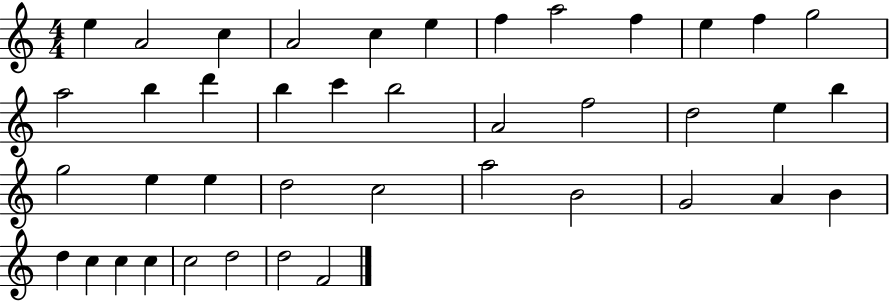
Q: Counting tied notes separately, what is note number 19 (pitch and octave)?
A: A4